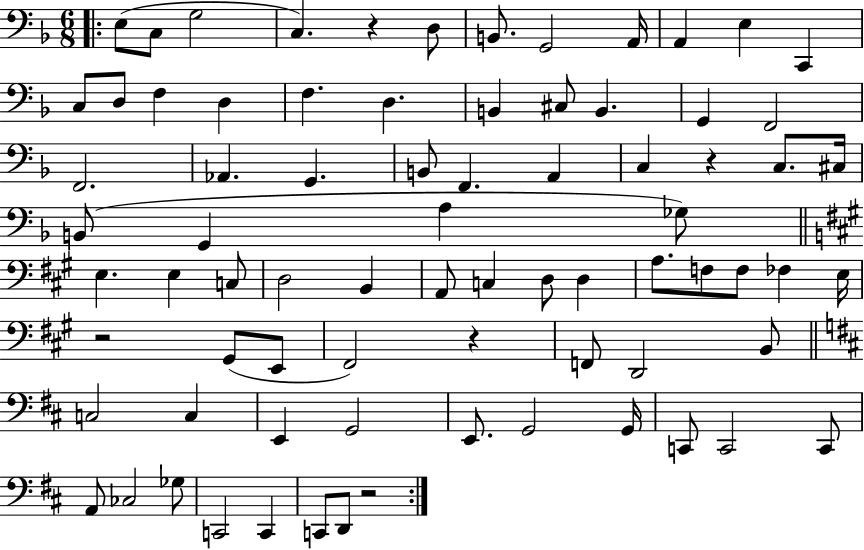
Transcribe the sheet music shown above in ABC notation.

X:1
T:
M:6/8
L:1/8
K:F clef=bass
|: (E, C, G,4 | C,3) z2 D, | =B,,3/2 G,,4 A,,/2 | A,,2 E,2 C,,2 |
C, D, F,2 D,2 | F,3 D,3 | =B,,2 ^C, =B,,3 | G,,2 F,,4 |
F,,6 | _A,,3 G,,3 | =B,, F,,3 A,,2 | C,2 z2 C,3/2 ^C,/2 |
(=B,, G,,2 A,2 _G,) ||
K:A clef=bass
E,3 E,2 =C, | D,4 B,,2 | A,, =C,2 D, D,2 | A,3/2 =F, =F, _F,2 E,/2 |
z4 (G,, E,, | F,,4) z2 | =F,, D,,4 B,, ||
K:D clef=bass
=C,4 =C,2 | E,,2 G,,4 | E,,3/2 G,,4 G,,/2 | =C,, =C,,4 =C,, |
A,, _C,4 _G, | =C,,4 =C,,2 | =C,, D,, z4 :|